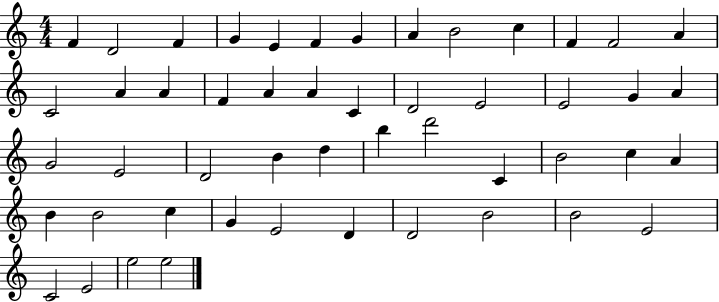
F4/q D4/h F4/q G4/q E4/q F4/q G4/q A4/q B4/h C5/q F4/q F4/h A4/q C4/h A4/q A4/q F4/q A4/q A4/q C4/q D4/h E4/h E4/h G4/q A4/q G4/h E4/h D4/h B4/q D5/q B5/q D6/h C4/q B4/h C5/q A4/q B4/q B4/h C5/q G4/q E4/h D4/q D4/h B4/h B4/h E4/h C4/h E4/h E5/h E5/h